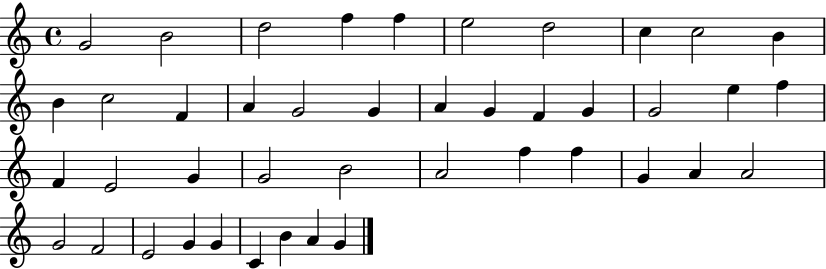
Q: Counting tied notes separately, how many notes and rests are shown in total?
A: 43